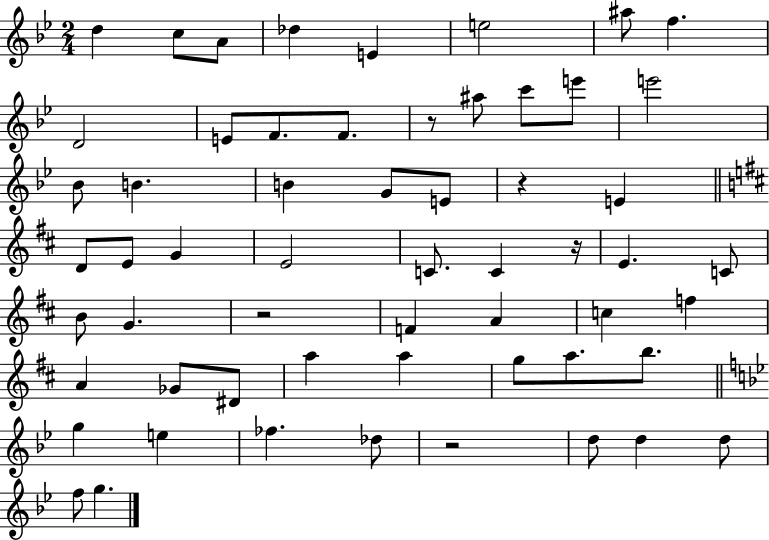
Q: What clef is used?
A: treble